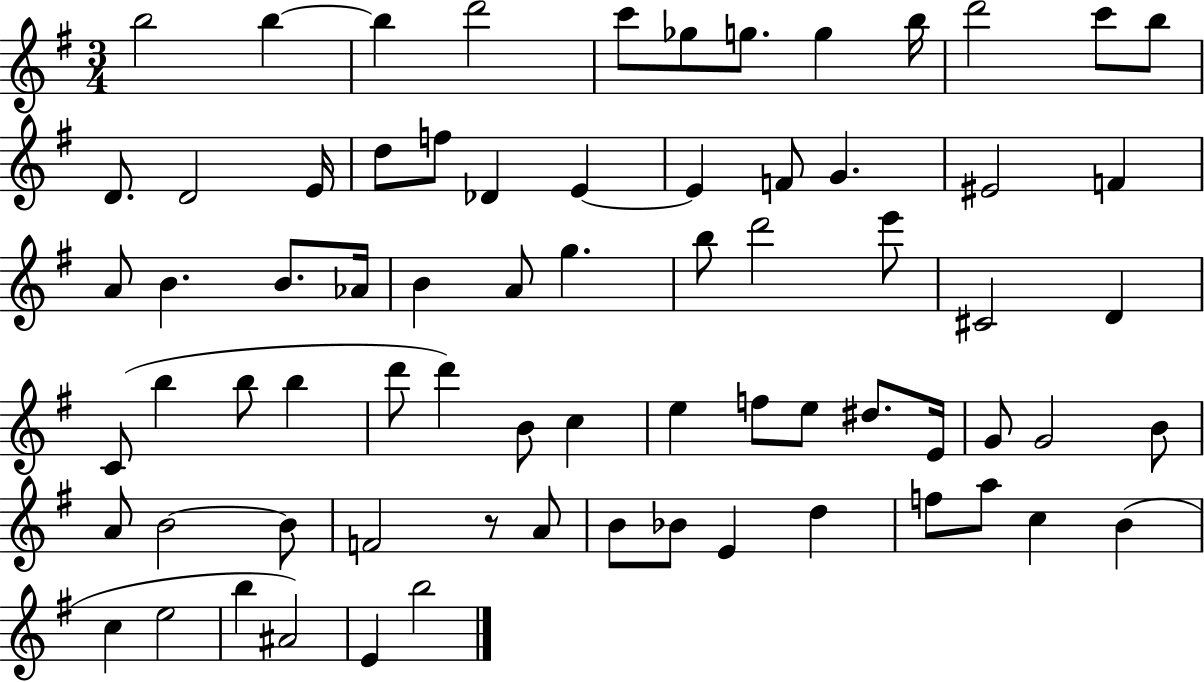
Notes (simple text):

B5/h B5/q B5/q D6/h C6/e Gb5/e G5/e. G5/q B5/s D6/h C6/e B5/e D4/e. D4/h E4/s D5/e F5/e Db4/q E4/q E4/q F4/e G4/q. E#4/h F4/q A4/e B4/q. B4/e. Ab4/s B4/q A4/e G5/q. B5/e D6/h E6/e C#4/h D4/q C4/e B5/q B5/e B5/q D6/e D6/q B4/e C5/q E5/q F5/e E5/e D#5/e. E4/s G4/e G4/h B4/e A4/e B4/h B4/e F4/h R/e A4/e B4/e Bb4/e E4/q D5/q F5/e A5/e C5/q B4/q C5/q E5/h B5/q A#4/h E4/q B5/h